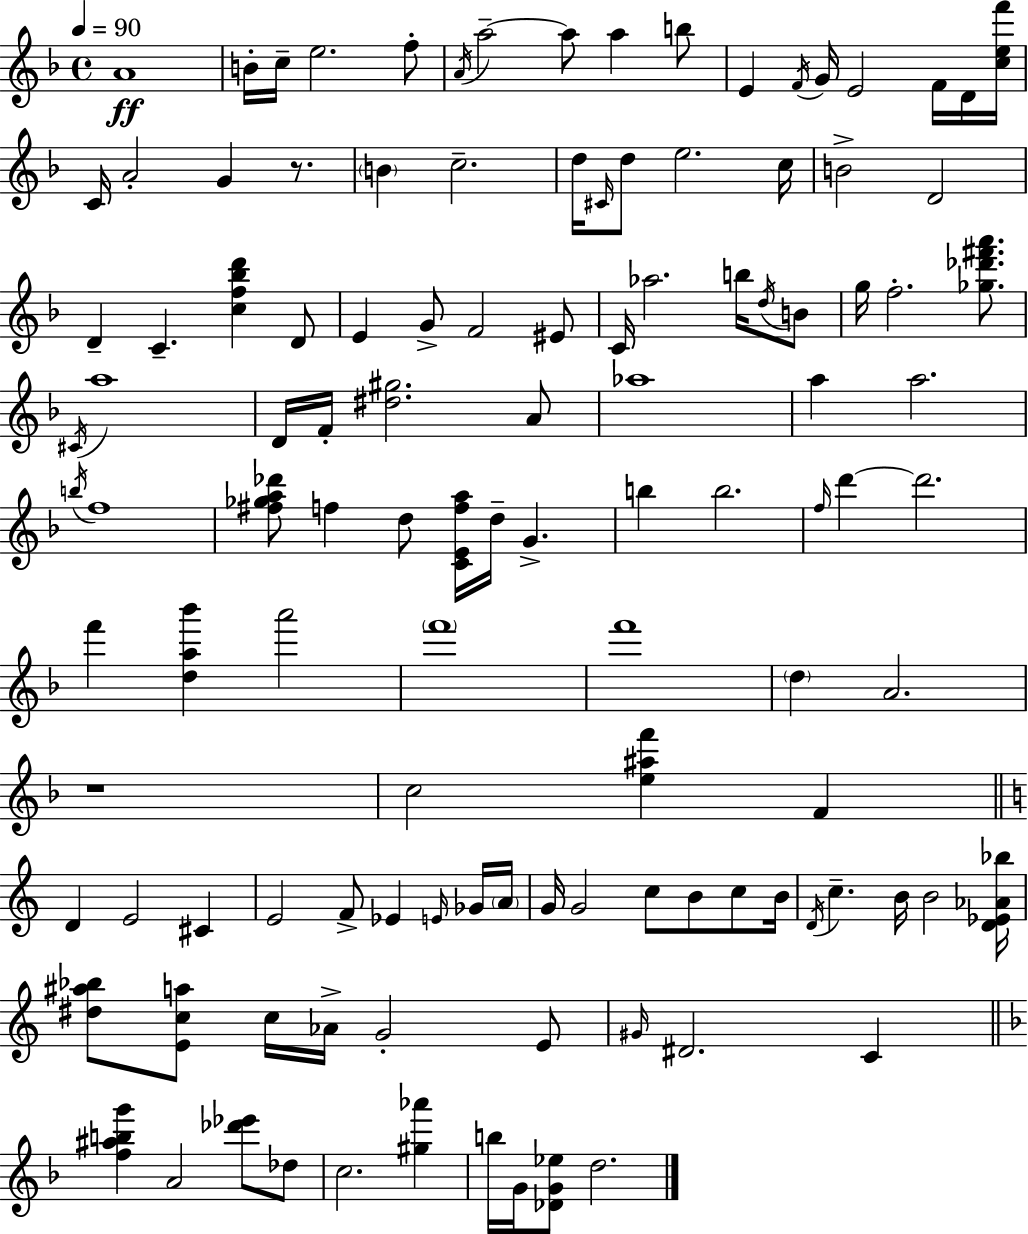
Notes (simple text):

A4/w B4/s C5/s E5/h. F5/e {A4/s} A5/h A5/e A5/q B5/e E4/q {F4/s} G4/s E4/h F4/s D4/s [C5,E5,F6]/s C4/s A4/h G4/q R/e. B4/q C5/h. D5/s {C#4/s} D5/e E5/h. C5/s B4/h D4/h D4/q C4/q. [C5,F5,Bb5,D6]/q D4/e E4/q G4/e F4/h E#4/e C4/s Ab5/h. B5/s {D5/s} B4/e G5/s F5/h. [Gb5,Db6,F#6,A6]/e. {C#4/s} A5/w D4/s F4/s [D#5,G#5]/h. A4/e Ab5/w A5/q A5/h. {B5/s} F5/w [F#5,Gb5,A5,Db6]/e F5/q D5/e [C4,E4,F5,A5]/s D5/s G4/q. B5/q B5/h. {F5/s} D6/q D6/h. F6/q [D5,A5,Bb6]/q A6/h F6/w F6/w D5/q A4/h. R/w C5/h [E5,A#5,F6]/q F4/q D4/q E4/h C#4/q E4/h F4/e Eb4/q {E4/s} Gb4/s A4/s G4/s G4/h C5/e B4/e C5/e B4/s {D4/s} C5/q. B4/s B4/h [D4,Eb4,Ab4,Bb5]/s [D#5,A#5,Bb5]/e [E4,C5,A5]/e C5/s Ab4/s G4/h E4/e {G#4/s} D#4/h. C4/q [F5,A#5,B5,G6]/q A4/h [Db6,Eb6]/e Db5/e C5/h. [G#5,Ab6]/q B5/s G4/s [Db4,G4,Eb5]/e D5/h.